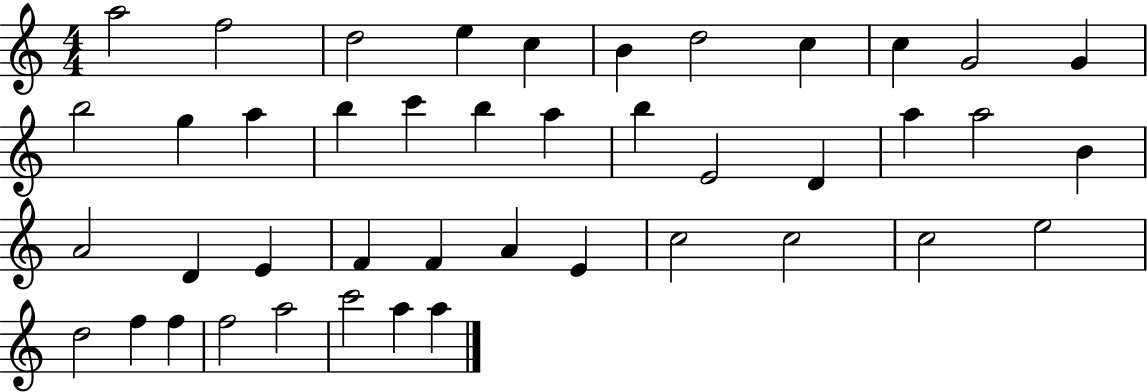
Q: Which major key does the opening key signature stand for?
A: C major